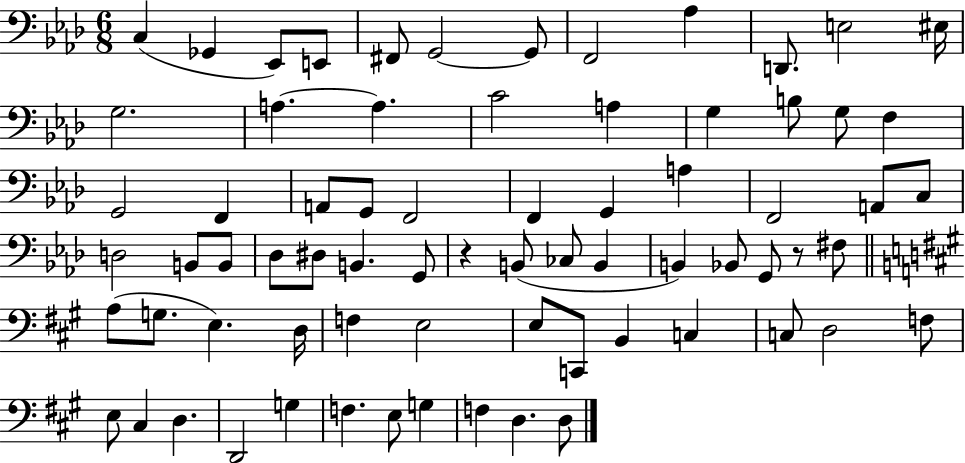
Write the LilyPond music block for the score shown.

{
  \clef bass
  \numericTimeSignature
  \time 6/8
  \key aes \major
  c4( ges,4 ees,8) e,8 | fis,8 g,2~ g,8 | f,2 aes4 | d,8. e2 eis16 | \break g2. | a4.~ a4. | c'2 a4 | g4 b8 g8 f4 | \break g,2 f,4 | a,8 g,8 f,2 | f,4 g,4 a4 | f,2 a,8 c8 | \break d2 b,8 b,8 | des8 dis8 b,4. g,8 | r4 b,8( ces8 b,4 | b,4) bes,8 g,8 r8 fis8 | \break \bar "||" \break \key a \major a8( g8. e4.) d16 | f4 e2 | e8 c,8 b,4 c4 | c8 d2 f8 | \break e8 cis4 d4. | d,2 g4 | f4. e8 g4 | f4 d4. d8 | \break \bar "|."
}